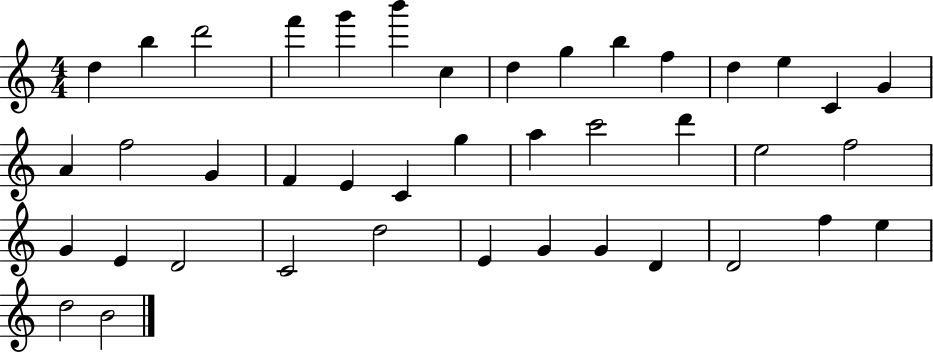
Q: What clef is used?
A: treble